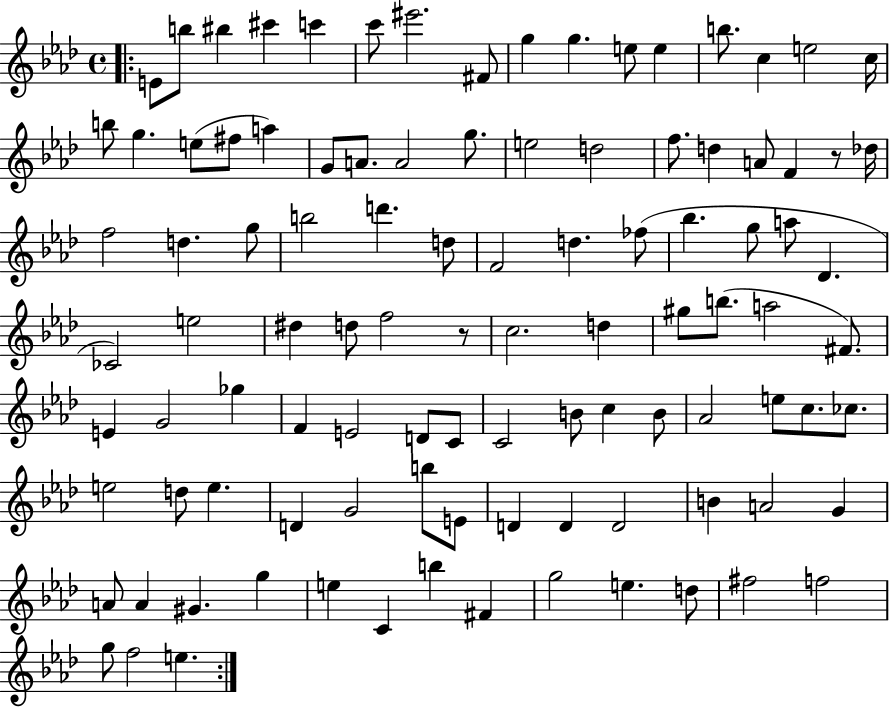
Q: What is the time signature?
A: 4/4